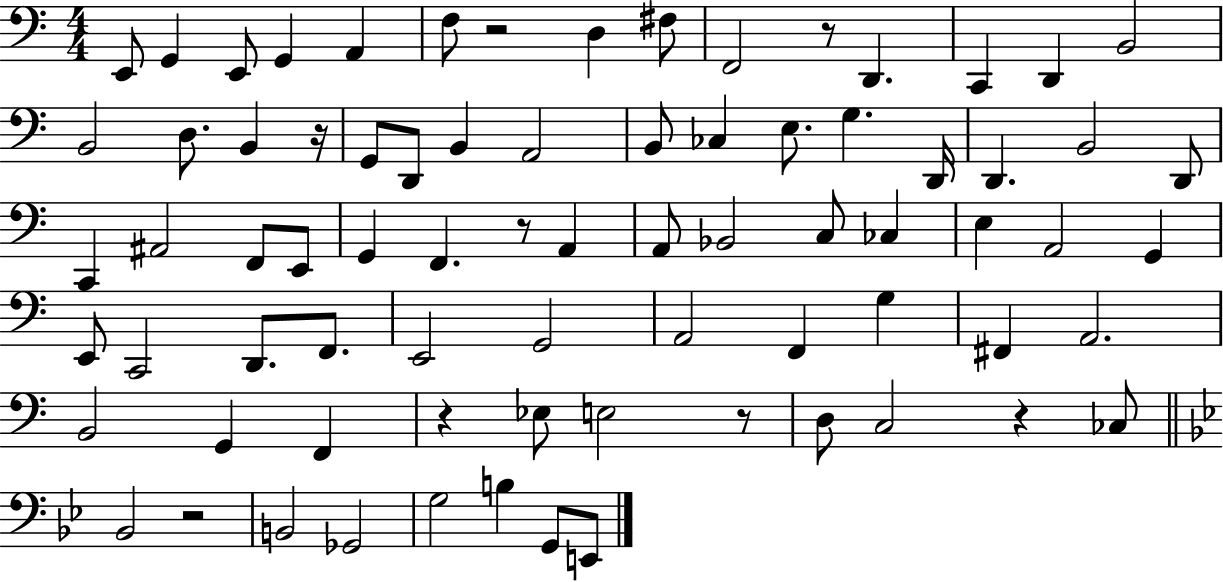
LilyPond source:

{
  \clef bass
  \numericTimeSignature
  \time 4/4
  \key c \major
  e,8 g,4 e,8 g,4 a,4 | f8 r2 d4 fis8 | f,2 r8 d,4. | c,4 d,4 b,2 | \break b,2 d8. b,4 r16 | g,8 d,8 b,4 a,2 | b,8 ces4 e8. g4. d,16 | d,4. b,2 d,8 | \break c,4 ais,2 f,8 e,8 | g,4 f,4. r8 a,4 | a,8 bes,2 c8 ces4 | e4 a,2 g,4 | \break e,8 c,2 d,8. f,8. | e,2 g,2 | a,2 f,4 g4 | fis,4 a,2. | \break b,2 g,4 f,4 | r4 ees8 e2 r8 | d8 c2 r4 ces8 | \bar "||" \break \key bes \major bes,2 r2 | b,2 ges,2 | g2 b4 g,8 e,8 | \bar "|."
}